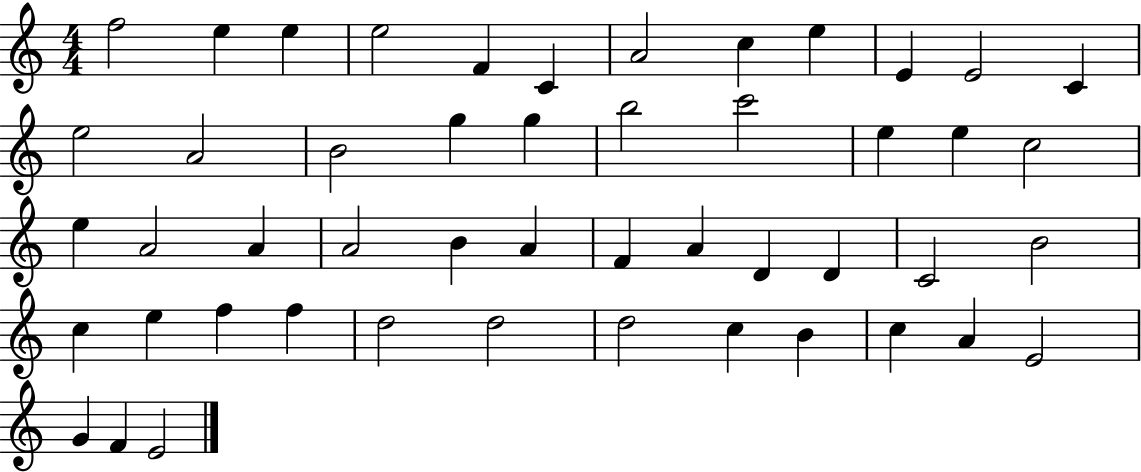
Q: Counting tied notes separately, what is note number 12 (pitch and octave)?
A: C4